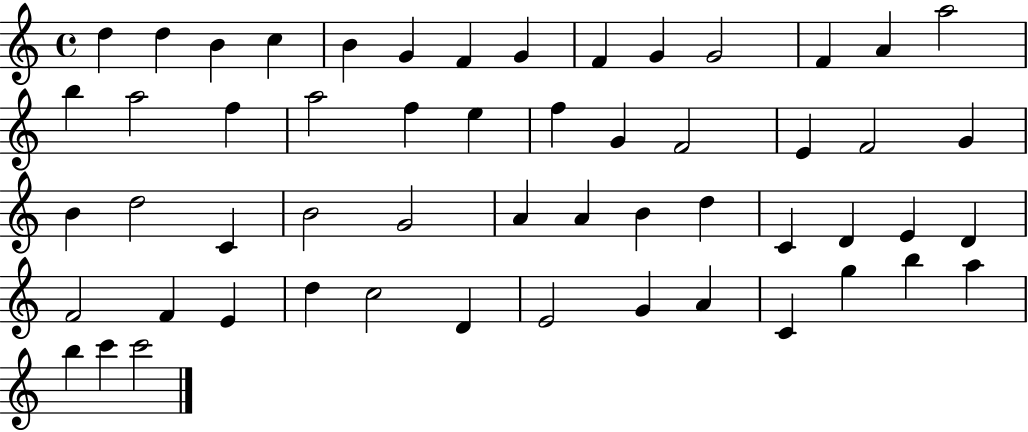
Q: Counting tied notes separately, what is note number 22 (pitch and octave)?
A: G4